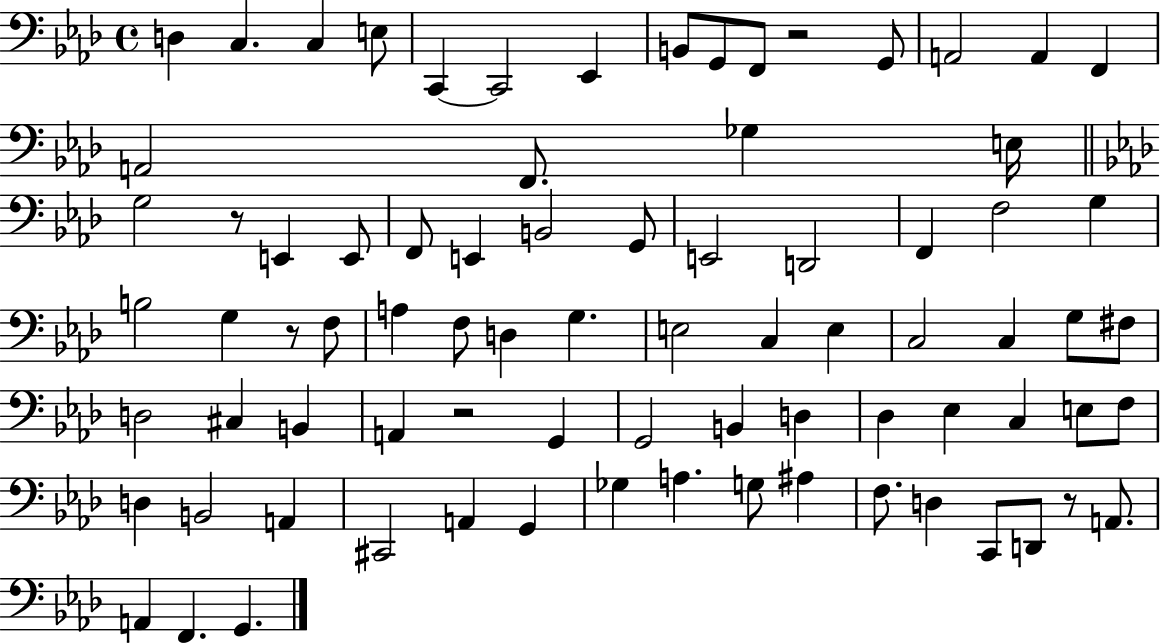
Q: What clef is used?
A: bass